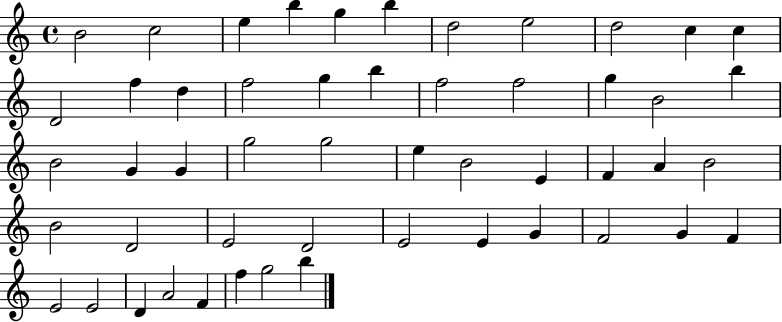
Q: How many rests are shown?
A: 0